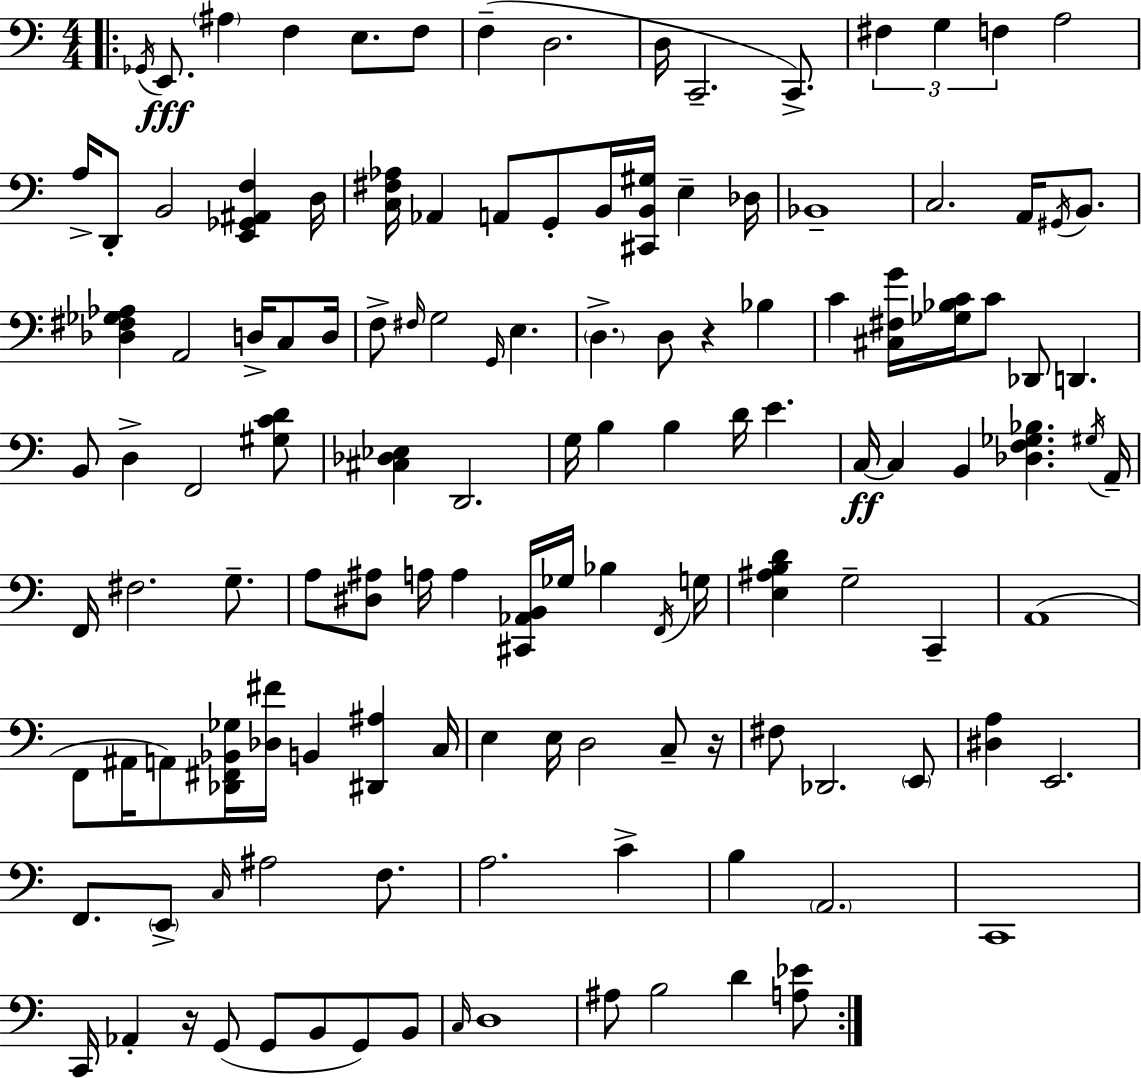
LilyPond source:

{
  \clef bass
  \numericTimeSignature
  \time 4/4
  \key c \major
  \repeat volta 2 { \bar ".|:" \acciaccatura { ges,16 }\fff e,8. \parenthesize ais4 f4 e8. f8 | f4--( d2. | d16 c,2.-- c,8.->) | \tuplet 3/2 { fis4 g4 f4 } a2 | \break a16-> d,8-. b,2 <e, ges, ais, f>4 d16 | <c fis aes>16 aes,4 a,8 g,8-. b,16 <cis, b, gis>16 e4-- des16 | bes,1-- | c2. a,16 \acciaccatura { gis,16 } b,8. | \break <des fis ges aes>4 a,2 d16-> c8 d16 | f8-> \grace { fis16 } g2 \grace { g,16 } e4. | \parenthesize d4.-> d8 r4 bes4 | c'4 <cis fis g'>16 <ges bes c'>16 c'8 des,8 d,4. | \break b,8 d4-> f,2 <gis c' d'>8 | <cis des ees>4 d,2. | g16 b4 b4 d'16 e'4. | c16~\ff c4 b,4 <des f ges bes>4. \acciaccatura { gis16 } a,16-- | \break f,16 fis2. g8.-- | a8 <dis ais>8 a16 a4 <cis, aes, b,>16 ges16 bes4 \acciaccatura { f,16 } g16 | <e ais b d'>4 g2-- c,4-- | a,1( | \break f,8 ais,16 a,8) <des, fis, bes, ges>16 <des fis'>16 b,4 <dis, ais>4 c16 | e4 e16 d2 c8-- r16 | fis8 des,2. \parenthesize e,8 | <dis a>4 e,2. | \break f,8. \parenthesize e,8-> \grace { c16 } ais2 f8. | a2. c'4-> | b4 \parenthesize a,2. | c,1 | \break c,16 aes,4-. r16 g,8( g,8 b,8 g,8) b,8 | \grace { c16 } d1 | ais8 b2 d'4 <a ees'>8 | }
}